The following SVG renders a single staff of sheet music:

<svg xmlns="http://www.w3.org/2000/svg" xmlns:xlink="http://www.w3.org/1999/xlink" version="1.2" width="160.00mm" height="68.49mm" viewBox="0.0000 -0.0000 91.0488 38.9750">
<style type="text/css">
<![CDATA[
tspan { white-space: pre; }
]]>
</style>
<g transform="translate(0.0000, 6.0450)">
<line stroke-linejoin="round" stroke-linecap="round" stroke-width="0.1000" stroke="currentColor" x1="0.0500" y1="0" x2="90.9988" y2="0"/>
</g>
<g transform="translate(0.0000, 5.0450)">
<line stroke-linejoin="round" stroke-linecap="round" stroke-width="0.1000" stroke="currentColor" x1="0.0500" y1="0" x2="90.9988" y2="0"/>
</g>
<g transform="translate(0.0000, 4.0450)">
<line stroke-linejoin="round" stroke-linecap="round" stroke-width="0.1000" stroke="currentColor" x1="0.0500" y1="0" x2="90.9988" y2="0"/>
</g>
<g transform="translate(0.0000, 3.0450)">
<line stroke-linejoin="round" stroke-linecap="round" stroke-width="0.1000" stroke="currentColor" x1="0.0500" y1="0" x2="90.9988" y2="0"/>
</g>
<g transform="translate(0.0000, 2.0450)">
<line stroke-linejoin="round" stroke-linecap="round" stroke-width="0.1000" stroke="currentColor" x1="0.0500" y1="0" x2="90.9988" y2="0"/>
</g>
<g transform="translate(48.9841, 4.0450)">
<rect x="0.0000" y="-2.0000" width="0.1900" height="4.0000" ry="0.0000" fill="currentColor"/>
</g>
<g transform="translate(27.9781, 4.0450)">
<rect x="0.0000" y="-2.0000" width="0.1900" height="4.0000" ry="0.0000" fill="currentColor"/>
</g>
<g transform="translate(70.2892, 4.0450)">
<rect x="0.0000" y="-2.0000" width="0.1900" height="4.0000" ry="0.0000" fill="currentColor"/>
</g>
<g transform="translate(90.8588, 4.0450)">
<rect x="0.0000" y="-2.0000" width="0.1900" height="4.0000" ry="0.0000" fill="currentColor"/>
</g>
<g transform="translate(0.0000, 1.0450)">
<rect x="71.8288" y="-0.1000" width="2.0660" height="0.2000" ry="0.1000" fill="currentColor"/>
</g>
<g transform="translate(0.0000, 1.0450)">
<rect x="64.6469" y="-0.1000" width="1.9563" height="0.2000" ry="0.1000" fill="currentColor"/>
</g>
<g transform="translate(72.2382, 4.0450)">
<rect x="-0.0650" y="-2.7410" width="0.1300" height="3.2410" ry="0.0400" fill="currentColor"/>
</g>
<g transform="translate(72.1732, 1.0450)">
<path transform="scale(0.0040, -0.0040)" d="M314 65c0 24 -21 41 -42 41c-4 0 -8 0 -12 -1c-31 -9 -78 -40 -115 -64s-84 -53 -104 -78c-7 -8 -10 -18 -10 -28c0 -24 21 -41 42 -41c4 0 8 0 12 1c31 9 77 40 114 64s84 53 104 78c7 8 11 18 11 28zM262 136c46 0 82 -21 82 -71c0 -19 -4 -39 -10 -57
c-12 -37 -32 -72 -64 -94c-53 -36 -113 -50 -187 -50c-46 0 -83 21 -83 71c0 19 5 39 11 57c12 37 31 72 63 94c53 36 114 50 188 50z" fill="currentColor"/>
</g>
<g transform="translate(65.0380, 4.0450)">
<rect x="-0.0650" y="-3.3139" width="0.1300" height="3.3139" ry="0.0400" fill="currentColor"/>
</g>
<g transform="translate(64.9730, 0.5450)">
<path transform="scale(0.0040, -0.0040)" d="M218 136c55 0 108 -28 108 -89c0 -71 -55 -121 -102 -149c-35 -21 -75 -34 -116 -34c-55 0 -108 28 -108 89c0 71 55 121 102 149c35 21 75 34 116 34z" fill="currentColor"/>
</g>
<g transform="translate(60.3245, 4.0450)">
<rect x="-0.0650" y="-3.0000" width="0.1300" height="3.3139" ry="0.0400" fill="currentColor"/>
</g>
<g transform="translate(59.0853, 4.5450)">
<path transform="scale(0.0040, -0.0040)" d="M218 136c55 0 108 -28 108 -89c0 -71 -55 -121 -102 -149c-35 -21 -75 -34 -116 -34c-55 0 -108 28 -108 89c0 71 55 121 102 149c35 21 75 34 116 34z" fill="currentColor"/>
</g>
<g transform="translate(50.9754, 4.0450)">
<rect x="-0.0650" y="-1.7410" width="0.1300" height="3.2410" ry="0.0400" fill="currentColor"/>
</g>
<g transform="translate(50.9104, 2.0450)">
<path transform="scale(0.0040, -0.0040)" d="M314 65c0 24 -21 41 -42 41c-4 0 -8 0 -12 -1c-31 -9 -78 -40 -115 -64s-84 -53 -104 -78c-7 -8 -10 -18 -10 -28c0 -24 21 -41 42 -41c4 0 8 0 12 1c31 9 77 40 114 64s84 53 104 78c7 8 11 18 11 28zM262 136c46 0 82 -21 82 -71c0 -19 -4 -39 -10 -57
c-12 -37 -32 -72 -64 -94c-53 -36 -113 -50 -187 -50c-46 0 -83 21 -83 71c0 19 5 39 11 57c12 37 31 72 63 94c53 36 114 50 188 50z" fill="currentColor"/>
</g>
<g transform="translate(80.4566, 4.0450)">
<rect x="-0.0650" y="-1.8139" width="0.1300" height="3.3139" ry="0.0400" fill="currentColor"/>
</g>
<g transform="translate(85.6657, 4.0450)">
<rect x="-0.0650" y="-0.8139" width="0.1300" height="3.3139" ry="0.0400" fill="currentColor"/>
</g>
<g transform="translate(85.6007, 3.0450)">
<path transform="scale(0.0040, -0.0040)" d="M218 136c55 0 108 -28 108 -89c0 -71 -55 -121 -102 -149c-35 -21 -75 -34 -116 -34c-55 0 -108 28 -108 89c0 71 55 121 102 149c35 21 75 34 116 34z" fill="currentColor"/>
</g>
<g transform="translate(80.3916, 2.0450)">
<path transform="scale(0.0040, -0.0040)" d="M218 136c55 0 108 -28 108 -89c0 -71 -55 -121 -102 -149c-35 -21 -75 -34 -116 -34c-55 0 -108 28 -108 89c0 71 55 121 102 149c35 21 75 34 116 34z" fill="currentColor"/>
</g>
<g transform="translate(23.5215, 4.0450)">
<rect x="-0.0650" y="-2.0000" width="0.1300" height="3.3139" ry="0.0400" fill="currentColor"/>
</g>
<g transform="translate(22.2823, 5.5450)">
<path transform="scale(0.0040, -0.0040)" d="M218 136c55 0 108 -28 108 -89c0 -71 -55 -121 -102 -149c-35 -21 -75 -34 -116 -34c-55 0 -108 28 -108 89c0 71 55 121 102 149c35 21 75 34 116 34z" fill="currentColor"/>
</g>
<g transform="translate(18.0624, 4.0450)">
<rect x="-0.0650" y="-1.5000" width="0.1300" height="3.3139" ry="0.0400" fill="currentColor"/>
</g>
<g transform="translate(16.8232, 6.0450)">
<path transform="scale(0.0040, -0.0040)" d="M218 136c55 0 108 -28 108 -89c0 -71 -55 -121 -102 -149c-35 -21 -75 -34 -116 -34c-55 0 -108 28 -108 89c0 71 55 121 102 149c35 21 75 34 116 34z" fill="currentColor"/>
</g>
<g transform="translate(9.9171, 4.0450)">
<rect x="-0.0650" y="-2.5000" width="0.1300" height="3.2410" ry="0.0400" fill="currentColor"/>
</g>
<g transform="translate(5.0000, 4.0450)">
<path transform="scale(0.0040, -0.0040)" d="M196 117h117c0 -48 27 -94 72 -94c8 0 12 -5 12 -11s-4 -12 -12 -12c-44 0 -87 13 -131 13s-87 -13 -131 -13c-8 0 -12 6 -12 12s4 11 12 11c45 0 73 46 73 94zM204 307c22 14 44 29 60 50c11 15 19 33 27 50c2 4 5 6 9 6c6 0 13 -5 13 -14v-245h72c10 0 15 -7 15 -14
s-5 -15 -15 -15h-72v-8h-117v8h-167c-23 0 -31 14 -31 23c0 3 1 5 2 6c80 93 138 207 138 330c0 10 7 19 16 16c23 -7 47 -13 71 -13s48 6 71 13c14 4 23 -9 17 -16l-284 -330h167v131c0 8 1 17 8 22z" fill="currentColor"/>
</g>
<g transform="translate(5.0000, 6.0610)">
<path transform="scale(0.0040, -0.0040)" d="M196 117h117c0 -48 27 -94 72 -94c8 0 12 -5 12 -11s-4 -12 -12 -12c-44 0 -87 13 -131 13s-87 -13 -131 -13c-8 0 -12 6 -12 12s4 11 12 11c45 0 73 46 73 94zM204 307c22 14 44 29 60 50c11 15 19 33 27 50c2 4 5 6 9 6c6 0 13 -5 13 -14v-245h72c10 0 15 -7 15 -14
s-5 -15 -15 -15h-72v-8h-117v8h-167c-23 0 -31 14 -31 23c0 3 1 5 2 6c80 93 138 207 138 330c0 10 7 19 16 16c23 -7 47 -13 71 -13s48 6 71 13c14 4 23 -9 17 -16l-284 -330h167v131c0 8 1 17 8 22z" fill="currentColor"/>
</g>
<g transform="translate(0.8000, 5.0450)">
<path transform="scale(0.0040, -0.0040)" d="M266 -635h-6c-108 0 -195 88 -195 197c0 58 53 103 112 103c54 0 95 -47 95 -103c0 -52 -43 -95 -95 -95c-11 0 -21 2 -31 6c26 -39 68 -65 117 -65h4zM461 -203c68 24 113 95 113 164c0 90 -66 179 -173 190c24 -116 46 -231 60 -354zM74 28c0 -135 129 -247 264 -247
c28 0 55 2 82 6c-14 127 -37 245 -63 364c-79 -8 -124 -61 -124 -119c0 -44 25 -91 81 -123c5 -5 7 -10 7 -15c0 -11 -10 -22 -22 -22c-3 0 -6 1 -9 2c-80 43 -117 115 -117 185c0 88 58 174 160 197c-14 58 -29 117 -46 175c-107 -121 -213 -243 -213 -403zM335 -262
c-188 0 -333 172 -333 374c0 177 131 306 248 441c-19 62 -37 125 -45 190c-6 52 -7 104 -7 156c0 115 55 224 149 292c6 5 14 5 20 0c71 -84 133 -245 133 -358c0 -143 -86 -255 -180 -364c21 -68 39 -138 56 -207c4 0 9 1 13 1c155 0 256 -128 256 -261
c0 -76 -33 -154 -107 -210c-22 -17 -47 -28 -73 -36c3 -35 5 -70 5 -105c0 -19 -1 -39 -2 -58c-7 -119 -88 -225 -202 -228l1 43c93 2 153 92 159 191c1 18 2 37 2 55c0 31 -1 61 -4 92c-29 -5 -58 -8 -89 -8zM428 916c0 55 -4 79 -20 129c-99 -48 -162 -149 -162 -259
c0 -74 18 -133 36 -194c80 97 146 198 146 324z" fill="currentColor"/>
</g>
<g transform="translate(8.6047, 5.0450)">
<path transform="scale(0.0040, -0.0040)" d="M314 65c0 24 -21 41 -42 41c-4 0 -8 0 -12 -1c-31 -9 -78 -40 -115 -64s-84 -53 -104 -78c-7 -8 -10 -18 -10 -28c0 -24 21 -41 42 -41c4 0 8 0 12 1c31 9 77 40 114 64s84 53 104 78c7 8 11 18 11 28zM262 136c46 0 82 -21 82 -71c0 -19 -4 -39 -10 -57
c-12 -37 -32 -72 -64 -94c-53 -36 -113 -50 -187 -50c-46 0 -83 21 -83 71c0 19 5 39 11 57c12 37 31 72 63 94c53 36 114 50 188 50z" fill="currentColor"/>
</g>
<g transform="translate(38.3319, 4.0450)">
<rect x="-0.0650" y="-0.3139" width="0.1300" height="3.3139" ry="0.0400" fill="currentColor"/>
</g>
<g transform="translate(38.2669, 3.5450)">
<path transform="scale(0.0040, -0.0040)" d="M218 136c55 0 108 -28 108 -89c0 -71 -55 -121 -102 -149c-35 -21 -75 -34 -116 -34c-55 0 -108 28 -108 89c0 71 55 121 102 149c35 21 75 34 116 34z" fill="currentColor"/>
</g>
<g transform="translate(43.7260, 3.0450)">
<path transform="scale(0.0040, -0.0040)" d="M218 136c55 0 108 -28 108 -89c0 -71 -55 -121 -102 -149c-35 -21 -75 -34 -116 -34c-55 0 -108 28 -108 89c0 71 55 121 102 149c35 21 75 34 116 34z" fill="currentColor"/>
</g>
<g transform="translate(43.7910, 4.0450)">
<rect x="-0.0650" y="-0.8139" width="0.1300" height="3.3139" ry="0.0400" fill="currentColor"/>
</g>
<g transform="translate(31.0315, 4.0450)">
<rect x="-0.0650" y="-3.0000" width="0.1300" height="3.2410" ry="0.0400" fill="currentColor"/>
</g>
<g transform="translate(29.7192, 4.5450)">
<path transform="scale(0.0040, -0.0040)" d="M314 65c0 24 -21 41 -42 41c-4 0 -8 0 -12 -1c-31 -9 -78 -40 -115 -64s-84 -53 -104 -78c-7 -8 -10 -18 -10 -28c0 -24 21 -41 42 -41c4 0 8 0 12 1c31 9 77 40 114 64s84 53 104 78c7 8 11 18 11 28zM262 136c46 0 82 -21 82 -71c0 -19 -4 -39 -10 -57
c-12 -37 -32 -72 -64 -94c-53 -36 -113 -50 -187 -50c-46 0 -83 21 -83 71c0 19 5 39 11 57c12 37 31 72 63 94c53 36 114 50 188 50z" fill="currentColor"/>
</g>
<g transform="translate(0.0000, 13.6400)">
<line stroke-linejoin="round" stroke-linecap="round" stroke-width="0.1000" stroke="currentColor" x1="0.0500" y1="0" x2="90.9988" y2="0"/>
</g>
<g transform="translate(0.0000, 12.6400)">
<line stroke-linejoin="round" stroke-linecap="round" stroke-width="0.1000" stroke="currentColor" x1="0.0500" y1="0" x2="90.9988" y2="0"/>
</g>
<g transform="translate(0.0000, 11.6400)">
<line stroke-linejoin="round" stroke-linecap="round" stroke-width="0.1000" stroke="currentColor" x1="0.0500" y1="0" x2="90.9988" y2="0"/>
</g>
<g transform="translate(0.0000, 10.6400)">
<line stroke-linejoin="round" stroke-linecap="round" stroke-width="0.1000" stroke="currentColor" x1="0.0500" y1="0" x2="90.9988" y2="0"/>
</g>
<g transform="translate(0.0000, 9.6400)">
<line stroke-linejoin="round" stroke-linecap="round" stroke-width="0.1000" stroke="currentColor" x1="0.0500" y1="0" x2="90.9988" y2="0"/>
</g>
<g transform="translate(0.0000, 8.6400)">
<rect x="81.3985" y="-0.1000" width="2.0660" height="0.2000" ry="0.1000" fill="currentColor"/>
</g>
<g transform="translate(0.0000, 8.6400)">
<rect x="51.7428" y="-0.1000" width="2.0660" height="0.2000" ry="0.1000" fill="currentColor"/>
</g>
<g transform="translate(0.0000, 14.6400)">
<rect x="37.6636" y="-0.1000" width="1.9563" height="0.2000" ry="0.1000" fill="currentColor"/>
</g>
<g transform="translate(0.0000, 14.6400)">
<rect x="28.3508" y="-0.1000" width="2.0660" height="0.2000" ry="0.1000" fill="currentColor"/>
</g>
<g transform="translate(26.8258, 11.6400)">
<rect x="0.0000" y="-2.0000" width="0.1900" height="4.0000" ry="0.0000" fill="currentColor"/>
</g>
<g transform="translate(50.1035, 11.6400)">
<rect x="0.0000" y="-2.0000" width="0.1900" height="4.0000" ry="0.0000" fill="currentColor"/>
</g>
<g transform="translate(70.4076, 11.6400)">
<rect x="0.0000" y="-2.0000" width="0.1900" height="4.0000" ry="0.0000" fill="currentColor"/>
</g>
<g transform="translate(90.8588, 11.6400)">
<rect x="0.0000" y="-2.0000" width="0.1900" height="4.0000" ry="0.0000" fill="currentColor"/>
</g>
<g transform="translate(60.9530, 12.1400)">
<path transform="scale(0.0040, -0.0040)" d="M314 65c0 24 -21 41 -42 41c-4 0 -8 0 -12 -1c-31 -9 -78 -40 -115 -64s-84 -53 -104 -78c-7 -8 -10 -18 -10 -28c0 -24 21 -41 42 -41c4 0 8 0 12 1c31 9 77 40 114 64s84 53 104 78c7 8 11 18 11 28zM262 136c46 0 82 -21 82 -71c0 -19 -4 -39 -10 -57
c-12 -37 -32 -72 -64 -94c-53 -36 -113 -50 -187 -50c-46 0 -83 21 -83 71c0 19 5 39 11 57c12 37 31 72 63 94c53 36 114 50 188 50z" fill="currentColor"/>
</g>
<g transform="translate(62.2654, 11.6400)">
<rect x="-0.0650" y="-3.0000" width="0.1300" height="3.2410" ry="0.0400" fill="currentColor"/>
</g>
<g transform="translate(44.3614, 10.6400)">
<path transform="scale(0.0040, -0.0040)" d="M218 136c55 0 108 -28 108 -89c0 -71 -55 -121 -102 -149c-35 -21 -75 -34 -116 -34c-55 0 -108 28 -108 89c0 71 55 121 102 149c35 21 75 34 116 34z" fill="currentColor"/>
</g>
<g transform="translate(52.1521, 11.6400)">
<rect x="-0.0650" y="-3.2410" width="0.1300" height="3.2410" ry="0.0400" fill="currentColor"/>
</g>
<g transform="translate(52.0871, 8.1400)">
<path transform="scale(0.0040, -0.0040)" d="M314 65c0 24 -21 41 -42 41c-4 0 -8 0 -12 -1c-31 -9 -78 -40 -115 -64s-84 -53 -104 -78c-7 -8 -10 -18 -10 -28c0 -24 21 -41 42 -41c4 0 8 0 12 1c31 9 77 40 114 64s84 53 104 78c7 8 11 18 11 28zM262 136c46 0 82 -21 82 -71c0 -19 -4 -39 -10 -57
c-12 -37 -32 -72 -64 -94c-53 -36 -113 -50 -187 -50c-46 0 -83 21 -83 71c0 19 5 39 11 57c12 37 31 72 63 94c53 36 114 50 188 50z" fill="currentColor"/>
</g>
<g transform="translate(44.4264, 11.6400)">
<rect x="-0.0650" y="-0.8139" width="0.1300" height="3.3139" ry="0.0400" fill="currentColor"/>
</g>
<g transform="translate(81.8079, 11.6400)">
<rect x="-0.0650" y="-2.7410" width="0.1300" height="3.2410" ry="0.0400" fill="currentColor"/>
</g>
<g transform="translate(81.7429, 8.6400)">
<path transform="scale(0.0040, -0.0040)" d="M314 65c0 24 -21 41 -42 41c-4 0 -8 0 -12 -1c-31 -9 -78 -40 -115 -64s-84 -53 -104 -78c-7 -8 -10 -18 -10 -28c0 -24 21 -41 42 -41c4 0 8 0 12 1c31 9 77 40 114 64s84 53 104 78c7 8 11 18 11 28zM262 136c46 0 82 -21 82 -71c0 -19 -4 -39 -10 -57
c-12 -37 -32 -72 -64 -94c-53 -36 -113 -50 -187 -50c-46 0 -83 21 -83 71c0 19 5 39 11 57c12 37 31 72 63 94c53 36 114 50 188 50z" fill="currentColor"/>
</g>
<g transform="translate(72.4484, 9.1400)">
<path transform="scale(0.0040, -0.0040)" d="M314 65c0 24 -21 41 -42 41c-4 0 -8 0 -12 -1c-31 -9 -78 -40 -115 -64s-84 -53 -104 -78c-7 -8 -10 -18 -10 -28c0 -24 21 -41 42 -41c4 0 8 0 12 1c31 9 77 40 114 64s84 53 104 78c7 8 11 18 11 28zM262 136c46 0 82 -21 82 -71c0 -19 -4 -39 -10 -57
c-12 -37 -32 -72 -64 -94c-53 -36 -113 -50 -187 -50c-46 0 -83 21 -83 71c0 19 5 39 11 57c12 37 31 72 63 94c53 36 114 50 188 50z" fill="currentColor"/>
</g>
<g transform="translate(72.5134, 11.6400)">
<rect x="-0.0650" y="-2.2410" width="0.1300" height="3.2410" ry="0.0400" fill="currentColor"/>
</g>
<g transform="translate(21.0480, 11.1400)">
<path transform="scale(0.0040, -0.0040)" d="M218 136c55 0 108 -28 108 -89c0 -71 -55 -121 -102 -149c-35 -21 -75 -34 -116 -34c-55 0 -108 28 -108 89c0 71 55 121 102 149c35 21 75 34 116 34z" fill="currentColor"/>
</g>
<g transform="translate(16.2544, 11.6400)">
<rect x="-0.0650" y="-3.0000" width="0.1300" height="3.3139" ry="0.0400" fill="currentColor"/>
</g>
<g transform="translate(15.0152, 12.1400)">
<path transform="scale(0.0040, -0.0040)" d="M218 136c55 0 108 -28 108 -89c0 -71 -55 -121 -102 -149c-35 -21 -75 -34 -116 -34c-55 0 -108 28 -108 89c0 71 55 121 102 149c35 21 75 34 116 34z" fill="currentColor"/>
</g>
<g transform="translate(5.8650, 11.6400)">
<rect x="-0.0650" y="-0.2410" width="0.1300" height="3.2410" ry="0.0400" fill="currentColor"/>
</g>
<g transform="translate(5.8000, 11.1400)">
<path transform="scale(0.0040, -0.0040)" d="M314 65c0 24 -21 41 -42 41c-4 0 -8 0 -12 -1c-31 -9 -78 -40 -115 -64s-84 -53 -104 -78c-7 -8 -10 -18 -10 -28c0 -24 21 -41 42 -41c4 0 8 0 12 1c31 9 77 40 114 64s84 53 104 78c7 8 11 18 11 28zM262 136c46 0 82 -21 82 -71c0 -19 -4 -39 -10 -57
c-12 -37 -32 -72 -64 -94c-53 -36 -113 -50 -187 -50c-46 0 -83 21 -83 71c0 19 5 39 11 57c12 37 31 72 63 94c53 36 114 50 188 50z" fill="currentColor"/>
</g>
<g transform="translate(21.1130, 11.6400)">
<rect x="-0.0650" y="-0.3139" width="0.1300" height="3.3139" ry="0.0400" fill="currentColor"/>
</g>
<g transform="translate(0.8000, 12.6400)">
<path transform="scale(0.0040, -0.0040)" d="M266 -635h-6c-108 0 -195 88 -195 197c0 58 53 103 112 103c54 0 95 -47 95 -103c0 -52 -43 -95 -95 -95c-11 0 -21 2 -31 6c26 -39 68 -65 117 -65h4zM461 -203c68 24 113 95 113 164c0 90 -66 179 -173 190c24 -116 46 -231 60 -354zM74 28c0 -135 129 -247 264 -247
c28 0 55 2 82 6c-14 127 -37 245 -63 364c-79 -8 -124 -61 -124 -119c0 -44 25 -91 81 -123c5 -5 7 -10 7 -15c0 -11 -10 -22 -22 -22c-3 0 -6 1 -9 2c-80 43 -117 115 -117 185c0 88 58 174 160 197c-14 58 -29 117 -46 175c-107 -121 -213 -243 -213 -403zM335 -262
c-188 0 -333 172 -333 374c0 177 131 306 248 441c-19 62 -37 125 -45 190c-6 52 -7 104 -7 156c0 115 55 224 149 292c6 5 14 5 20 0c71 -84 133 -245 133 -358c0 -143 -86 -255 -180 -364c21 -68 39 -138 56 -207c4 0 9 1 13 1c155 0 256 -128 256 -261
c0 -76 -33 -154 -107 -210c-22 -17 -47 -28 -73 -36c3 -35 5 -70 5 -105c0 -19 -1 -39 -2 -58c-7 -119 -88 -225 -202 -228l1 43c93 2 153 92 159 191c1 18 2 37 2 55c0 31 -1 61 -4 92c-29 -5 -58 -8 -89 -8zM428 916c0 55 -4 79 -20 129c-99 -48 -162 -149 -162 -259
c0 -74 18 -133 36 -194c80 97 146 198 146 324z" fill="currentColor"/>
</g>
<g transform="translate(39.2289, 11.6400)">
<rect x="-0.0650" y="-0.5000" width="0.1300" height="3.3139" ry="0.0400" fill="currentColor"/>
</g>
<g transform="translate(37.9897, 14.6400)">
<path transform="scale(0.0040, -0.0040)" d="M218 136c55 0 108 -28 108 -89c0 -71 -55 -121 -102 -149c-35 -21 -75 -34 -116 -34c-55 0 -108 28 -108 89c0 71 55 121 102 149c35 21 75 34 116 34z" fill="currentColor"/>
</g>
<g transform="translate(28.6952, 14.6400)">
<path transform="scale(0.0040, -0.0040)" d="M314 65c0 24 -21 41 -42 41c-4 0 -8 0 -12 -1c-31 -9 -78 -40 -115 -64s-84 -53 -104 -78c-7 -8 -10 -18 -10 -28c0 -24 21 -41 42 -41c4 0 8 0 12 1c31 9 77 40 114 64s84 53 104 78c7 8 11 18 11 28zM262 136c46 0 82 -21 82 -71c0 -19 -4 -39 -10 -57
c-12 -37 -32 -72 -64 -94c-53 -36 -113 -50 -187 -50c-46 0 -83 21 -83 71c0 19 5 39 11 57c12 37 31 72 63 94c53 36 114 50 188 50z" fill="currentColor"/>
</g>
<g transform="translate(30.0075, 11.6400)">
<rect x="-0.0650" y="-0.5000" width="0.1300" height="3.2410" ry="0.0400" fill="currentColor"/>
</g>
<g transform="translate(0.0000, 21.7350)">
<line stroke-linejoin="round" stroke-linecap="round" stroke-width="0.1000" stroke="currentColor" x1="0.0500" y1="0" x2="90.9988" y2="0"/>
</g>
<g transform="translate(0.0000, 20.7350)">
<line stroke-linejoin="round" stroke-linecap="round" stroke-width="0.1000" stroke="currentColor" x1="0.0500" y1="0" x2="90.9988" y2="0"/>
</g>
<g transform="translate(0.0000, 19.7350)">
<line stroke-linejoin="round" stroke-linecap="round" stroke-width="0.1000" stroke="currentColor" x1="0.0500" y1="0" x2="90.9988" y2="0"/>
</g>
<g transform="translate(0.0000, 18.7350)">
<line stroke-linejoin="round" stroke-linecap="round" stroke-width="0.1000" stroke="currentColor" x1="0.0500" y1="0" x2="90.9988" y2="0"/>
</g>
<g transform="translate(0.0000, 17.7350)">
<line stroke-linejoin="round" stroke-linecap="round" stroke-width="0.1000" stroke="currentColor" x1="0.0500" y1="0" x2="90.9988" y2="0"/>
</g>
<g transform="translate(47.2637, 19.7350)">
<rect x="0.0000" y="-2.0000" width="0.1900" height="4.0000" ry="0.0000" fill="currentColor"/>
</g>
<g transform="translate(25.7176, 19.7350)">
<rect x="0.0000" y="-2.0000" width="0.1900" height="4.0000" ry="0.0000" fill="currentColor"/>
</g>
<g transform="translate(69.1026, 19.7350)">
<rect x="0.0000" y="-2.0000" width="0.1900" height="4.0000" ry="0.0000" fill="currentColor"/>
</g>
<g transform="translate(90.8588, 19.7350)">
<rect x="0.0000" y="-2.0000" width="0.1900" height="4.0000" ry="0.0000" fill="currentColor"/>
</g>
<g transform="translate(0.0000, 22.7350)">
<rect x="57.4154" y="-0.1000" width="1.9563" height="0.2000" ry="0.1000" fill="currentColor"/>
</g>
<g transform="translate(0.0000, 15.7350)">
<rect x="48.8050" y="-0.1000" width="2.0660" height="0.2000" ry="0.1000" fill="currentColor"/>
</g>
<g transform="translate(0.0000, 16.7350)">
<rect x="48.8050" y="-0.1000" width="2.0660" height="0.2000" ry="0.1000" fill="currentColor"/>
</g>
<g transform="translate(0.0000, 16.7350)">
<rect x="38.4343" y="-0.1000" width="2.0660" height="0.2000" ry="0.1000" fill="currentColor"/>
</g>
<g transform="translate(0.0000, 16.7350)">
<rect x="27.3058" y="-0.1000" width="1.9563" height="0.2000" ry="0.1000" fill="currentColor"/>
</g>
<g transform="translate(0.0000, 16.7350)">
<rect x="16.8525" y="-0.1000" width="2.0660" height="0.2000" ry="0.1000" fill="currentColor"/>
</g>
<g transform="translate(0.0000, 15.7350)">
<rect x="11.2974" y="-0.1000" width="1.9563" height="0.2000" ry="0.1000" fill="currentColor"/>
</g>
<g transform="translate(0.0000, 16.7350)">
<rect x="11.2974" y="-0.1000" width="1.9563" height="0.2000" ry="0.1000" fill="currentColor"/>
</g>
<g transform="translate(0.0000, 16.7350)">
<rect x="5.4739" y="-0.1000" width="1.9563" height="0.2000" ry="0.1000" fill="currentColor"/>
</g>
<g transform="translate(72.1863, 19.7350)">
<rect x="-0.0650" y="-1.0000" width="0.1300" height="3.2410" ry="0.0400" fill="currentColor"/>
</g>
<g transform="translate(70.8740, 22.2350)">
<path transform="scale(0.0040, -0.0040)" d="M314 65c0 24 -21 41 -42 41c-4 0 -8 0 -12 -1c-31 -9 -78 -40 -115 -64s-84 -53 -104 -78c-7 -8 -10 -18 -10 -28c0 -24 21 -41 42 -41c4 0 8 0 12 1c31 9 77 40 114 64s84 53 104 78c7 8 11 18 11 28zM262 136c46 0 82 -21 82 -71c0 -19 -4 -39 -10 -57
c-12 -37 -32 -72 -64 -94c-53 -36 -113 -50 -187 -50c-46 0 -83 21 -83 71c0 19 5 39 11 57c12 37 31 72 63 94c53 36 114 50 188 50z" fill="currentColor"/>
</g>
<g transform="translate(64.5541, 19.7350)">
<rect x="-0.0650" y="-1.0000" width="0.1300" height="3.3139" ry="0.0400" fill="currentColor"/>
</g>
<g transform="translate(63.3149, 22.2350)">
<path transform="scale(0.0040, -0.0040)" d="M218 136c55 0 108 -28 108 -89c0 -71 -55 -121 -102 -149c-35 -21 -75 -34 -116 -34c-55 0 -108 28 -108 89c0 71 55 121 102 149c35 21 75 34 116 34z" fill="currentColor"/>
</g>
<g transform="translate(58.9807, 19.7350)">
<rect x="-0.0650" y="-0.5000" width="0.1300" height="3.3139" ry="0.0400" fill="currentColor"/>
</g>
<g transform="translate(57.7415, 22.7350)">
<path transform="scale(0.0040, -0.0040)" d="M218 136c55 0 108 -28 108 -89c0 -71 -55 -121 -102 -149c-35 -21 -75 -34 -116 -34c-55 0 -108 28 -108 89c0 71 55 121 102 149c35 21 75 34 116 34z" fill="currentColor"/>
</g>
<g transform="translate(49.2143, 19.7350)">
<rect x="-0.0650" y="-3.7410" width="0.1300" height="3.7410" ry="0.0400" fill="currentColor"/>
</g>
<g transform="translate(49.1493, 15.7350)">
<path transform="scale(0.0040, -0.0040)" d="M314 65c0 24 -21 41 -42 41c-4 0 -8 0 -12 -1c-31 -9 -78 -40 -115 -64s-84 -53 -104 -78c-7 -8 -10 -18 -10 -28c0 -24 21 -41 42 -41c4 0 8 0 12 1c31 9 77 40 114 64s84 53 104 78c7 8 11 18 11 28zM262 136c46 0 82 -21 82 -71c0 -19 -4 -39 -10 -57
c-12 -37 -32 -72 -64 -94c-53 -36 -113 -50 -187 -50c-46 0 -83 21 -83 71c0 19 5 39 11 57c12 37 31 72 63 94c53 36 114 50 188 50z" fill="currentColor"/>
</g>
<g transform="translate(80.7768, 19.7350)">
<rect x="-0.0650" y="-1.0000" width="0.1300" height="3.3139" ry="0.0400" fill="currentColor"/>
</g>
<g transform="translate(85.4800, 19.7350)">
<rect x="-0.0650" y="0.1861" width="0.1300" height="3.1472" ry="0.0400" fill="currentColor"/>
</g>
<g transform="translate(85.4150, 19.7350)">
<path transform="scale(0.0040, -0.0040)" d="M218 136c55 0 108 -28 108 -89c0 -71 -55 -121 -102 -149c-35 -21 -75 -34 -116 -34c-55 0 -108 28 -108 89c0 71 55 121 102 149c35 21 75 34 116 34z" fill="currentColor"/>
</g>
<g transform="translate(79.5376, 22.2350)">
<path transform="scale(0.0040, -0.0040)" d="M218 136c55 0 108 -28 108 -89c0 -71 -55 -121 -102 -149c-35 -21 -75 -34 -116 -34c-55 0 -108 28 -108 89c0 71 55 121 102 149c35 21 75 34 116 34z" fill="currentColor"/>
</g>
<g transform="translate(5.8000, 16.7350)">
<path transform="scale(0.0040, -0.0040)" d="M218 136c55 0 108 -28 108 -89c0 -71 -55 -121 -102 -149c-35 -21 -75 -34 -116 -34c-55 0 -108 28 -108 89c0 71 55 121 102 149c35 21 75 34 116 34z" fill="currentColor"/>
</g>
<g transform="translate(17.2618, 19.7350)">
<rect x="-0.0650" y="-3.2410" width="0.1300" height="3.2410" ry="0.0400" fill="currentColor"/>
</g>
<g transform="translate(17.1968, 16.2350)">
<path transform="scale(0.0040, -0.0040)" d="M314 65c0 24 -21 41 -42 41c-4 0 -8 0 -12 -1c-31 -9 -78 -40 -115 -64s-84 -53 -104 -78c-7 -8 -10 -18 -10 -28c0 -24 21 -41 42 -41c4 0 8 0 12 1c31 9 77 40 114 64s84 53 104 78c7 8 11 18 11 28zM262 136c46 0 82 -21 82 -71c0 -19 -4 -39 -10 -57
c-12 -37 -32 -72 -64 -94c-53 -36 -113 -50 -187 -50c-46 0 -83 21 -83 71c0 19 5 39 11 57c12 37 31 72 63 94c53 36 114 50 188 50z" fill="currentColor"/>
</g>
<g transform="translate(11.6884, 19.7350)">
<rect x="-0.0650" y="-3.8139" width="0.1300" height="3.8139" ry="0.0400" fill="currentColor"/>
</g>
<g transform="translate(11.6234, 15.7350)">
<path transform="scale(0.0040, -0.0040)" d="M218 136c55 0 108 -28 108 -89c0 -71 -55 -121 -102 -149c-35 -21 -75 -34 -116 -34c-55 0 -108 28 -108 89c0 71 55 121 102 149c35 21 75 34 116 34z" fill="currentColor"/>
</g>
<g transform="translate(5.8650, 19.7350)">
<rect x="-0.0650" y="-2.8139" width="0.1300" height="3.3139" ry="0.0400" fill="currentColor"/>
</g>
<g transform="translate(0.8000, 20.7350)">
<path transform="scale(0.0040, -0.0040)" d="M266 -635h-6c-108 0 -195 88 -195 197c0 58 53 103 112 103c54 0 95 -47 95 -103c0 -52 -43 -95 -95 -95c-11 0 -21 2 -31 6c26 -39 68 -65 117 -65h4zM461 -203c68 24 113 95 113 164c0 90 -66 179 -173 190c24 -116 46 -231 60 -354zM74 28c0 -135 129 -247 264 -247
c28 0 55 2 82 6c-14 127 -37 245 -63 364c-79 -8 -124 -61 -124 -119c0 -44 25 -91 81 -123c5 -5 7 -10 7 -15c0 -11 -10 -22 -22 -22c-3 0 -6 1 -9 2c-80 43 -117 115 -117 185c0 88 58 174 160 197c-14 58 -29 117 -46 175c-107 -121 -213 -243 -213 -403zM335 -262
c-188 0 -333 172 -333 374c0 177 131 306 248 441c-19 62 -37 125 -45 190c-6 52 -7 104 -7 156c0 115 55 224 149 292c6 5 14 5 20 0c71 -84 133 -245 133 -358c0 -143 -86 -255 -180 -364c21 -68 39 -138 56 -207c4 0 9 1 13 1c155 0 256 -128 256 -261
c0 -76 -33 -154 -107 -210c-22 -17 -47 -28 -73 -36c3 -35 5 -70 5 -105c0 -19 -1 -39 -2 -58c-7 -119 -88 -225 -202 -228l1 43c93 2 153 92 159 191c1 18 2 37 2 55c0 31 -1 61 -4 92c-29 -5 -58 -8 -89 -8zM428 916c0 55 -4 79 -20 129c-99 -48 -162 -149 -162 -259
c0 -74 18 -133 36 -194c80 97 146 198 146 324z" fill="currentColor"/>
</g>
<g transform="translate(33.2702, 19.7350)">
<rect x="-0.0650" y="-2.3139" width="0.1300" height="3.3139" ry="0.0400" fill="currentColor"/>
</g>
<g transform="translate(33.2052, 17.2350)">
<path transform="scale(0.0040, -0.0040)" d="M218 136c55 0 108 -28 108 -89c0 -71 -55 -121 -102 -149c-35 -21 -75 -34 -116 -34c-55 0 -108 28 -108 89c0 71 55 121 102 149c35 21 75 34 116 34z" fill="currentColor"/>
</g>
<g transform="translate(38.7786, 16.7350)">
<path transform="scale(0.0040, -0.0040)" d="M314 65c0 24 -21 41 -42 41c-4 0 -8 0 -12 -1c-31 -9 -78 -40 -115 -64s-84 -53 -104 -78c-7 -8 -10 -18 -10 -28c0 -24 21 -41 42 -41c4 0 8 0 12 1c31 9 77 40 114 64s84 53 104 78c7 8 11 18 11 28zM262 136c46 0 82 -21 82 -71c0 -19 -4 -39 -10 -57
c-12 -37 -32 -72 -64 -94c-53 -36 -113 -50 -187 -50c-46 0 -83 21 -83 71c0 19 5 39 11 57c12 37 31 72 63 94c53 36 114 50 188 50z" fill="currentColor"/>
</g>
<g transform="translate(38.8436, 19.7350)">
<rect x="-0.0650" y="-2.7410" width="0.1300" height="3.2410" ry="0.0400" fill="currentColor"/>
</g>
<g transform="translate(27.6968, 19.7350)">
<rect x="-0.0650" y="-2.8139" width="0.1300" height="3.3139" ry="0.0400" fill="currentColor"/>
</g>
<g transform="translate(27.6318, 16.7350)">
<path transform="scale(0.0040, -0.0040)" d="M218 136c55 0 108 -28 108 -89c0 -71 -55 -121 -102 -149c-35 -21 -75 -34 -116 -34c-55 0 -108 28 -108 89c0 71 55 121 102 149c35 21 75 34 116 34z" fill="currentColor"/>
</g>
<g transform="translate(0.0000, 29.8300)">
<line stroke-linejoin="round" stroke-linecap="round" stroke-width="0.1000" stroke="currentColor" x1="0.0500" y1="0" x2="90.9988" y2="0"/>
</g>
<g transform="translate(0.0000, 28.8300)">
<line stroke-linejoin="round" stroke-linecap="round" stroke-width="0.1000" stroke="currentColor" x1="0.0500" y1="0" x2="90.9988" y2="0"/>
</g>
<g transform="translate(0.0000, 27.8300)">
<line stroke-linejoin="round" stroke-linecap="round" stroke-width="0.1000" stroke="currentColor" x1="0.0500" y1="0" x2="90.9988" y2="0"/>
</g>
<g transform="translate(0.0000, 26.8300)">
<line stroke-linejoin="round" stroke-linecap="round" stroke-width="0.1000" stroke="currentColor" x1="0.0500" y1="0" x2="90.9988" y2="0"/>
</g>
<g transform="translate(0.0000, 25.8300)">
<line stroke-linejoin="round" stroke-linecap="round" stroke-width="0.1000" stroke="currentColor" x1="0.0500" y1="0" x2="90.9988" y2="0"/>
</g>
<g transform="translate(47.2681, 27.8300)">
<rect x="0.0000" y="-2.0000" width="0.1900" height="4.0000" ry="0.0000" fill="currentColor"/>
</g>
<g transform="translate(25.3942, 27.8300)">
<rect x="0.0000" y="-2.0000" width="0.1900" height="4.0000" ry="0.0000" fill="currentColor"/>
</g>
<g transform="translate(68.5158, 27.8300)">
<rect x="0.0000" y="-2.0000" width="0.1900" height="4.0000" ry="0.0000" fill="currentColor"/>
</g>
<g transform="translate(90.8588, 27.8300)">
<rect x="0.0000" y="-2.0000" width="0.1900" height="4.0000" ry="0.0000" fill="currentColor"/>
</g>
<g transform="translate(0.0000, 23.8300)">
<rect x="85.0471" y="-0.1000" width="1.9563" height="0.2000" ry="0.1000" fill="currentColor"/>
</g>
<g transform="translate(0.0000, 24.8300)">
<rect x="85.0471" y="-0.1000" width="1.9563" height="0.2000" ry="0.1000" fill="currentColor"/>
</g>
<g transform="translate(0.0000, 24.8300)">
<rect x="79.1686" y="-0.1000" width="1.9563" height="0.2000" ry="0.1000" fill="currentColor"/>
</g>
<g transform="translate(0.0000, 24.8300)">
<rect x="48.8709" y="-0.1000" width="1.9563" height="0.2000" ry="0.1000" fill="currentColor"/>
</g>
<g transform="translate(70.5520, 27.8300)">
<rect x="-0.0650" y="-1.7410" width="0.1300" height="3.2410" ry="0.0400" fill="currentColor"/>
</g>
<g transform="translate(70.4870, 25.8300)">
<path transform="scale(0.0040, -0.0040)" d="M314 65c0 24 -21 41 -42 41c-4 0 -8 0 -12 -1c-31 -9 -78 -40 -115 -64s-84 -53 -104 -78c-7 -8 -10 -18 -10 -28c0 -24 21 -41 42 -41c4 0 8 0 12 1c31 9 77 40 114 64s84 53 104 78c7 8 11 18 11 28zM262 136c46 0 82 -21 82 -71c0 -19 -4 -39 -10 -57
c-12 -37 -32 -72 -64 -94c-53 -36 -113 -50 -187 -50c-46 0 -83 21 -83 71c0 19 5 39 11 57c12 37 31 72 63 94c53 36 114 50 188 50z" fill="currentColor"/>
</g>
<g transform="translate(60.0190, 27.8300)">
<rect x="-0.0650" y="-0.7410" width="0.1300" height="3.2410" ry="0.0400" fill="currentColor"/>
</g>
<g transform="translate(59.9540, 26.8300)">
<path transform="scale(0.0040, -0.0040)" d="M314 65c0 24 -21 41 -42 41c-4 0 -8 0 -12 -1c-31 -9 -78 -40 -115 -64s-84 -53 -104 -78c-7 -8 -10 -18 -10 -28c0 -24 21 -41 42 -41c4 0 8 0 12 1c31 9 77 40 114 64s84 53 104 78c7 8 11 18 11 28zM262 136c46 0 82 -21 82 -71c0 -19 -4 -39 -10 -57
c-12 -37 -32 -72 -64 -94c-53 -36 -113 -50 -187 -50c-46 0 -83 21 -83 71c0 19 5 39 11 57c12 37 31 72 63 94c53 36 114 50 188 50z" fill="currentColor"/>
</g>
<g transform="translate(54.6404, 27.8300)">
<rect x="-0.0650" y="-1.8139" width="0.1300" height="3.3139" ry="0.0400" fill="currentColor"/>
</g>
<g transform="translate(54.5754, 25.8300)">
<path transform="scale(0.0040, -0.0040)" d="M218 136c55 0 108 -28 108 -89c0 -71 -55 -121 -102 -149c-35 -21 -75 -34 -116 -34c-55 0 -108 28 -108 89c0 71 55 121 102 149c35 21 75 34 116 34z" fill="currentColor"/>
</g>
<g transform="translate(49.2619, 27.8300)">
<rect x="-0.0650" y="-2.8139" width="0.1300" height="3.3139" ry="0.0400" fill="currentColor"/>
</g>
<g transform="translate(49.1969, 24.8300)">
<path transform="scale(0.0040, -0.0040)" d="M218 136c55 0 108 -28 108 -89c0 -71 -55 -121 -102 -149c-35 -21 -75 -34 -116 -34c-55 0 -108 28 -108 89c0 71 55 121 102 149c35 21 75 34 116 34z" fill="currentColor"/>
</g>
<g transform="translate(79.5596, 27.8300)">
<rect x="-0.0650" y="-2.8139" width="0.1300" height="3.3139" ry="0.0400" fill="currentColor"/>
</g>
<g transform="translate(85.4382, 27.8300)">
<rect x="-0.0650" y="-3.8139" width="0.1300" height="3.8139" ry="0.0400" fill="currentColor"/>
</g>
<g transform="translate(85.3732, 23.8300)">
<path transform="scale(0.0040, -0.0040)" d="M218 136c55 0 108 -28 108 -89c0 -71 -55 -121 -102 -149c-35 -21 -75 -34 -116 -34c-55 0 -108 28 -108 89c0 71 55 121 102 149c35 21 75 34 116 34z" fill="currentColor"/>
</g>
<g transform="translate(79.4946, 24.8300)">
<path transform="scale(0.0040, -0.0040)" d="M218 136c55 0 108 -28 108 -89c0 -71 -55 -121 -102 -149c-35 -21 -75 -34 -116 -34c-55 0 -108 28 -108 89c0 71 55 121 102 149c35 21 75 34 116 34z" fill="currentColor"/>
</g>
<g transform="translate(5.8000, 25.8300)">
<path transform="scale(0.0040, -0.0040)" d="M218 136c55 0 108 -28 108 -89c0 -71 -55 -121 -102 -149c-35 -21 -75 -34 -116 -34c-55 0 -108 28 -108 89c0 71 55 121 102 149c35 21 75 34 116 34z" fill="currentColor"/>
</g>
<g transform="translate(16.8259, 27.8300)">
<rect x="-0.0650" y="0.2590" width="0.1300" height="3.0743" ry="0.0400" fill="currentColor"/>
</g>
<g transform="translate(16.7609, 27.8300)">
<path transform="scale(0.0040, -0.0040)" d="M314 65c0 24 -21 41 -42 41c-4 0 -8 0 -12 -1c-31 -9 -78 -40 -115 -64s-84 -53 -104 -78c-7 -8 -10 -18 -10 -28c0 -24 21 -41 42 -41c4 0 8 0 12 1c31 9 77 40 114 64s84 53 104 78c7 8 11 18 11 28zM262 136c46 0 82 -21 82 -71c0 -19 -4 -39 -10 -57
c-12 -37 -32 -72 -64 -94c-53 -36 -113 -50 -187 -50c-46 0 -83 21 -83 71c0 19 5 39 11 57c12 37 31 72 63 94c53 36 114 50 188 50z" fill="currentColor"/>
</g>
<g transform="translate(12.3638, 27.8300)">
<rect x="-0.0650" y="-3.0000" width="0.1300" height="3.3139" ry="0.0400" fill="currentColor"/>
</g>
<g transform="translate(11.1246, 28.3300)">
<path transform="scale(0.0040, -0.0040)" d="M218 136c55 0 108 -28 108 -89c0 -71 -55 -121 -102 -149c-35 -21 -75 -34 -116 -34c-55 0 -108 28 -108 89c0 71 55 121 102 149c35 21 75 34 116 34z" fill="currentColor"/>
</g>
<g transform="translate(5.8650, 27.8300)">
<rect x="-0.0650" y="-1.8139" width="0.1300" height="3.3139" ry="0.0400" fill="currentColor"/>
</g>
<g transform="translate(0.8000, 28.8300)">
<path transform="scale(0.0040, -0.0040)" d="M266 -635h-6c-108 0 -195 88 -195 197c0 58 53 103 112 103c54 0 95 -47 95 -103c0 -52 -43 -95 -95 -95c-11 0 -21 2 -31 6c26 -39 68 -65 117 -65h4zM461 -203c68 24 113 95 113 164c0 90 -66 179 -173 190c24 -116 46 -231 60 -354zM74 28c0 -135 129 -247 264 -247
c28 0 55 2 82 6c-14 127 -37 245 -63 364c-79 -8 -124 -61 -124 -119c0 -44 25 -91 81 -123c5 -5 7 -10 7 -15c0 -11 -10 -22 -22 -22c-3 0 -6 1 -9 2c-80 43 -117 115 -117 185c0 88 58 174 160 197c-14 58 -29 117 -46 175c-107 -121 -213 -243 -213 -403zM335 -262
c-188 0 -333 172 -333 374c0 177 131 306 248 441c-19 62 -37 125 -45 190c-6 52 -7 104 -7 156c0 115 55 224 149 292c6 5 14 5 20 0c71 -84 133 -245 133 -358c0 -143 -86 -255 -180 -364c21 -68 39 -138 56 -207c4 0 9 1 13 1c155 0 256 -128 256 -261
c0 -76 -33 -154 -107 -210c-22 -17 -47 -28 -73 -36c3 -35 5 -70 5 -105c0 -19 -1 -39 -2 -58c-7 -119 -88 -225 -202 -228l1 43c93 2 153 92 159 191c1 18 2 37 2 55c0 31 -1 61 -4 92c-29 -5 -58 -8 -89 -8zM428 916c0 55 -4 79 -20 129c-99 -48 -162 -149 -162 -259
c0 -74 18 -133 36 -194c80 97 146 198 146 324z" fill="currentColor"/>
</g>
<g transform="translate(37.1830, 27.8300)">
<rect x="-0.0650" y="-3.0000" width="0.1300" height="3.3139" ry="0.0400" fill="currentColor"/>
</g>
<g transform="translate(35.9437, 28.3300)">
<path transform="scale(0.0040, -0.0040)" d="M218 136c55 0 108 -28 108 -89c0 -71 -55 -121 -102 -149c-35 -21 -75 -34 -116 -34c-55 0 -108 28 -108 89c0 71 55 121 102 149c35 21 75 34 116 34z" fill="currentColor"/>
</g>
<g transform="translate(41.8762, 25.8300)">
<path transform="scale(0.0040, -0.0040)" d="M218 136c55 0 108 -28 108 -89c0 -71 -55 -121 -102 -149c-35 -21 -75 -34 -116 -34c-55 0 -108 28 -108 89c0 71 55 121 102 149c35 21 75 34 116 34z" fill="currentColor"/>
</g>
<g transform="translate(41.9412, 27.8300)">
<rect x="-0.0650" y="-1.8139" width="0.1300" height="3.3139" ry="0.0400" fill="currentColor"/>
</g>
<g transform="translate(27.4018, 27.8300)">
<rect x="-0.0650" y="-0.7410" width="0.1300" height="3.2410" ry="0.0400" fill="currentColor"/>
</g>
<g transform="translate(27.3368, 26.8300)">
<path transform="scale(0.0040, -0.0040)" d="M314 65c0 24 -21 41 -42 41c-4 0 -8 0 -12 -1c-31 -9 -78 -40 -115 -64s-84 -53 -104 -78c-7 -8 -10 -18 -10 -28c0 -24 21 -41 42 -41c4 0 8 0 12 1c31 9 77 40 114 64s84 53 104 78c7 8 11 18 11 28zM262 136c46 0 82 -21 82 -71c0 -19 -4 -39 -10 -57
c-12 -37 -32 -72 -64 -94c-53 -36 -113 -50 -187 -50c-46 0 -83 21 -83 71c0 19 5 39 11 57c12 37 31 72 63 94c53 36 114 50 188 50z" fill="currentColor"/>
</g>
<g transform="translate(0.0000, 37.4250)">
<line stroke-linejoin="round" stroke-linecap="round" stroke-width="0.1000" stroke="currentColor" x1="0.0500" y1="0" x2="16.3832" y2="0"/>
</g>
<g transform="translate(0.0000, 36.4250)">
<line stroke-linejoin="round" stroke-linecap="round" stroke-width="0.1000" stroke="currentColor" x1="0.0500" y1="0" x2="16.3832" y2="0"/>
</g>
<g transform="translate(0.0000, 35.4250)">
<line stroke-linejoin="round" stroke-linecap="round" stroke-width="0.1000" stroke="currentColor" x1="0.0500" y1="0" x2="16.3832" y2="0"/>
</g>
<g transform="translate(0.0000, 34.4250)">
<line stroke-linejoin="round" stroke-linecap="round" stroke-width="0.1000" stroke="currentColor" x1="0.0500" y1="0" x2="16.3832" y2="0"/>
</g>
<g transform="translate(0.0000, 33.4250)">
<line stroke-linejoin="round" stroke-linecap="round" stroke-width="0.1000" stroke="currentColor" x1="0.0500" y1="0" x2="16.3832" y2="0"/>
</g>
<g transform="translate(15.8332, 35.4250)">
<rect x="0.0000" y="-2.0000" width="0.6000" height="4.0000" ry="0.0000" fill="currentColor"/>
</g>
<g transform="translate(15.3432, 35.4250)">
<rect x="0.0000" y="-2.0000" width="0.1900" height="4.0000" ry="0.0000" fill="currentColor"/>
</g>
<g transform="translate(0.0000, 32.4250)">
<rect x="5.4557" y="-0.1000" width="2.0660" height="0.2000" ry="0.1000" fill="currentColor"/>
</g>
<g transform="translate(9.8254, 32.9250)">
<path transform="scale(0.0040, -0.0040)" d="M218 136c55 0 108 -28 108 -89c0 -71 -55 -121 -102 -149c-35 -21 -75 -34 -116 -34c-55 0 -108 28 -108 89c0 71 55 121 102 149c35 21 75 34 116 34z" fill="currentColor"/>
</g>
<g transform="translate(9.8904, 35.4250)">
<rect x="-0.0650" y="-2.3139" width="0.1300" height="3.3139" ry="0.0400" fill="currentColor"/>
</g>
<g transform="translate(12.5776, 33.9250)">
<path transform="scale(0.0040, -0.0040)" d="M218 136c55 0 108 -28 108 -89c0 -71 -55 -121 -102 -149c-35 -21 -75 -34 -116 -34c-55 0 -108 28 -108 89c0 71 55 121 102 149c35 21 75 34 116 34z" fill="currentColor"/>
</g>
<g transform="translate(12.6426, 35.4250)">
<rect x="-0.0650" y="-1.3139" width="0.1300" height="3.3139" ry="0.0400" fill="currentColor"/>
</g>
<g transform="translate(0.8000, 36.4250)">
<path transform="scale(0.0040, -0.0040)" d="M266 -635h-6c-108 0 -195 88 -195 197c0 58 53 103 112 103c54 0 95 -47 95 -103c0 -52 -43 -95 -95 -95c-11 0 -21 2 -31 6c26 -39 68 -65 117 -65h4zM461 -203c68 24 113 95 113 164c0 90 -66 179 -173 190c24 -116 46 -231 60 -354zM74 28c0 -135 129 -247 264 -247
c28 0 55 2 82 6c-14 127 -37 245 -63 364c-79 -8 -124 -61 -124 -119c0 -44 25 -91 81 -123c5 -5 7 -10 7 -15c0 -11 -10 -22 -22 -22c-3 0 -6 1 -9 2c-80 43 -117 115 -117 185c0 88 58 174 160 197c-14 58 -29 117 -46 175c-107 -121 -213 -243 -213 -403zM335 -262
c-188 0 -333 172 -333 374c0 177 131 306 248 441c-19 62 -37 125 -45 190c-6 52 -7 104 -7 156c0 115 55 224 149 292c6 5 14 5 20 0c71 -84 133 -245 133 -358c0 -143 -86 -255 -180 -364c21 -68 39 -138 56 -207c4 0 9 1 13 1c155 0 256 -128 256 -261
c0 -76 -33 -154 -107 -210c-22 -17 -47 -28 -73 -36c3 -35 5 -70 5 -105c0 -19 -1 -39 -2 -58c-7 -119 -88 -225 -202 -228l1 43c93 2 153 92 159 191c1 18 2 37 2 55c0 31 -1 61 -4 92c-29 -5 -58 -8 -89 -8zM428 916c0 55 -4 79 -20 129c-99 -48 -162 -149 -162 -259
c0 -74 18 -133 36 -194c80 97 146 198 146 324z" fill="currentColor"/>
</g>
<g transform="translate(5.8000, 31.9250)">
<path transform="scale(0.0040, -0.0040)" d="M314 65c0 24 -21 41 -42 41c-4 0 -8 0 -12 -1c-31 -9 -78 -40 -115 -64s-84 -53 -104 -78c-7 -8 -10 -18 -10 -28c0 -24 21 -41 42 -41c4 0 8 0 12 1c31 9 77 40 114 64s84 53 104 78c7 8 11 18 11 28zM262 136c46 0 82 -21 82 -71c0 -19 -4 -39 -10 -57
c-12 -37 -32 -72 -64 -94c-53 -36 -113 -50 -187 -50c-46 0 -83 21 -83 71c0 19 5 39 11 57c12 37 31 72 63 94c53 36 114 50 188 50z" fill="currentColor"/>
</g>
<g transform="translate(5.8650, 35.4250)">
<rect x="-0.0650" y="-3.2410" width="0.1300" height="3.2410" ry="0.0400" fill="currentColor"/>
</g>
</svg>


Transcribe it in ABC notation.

X:1
T:
M:4/4
L:1/8
K:C
G4 E2 F2 | A4 c2 d2 | f4 A2 b2 | a4 f2 d2 |
c4 A2 c2 | C4 C2 d2 | b4 A4 | g4 a4 |
a2 c'2 b4 | a2 g2 a4 | c'4 C2 D2 | D4 D2 B2 |
f2 A2 B4 | d4 A2 f2 | a2 f2 d4 | f4 a2 c'2 |
b4 g2 e2 |]